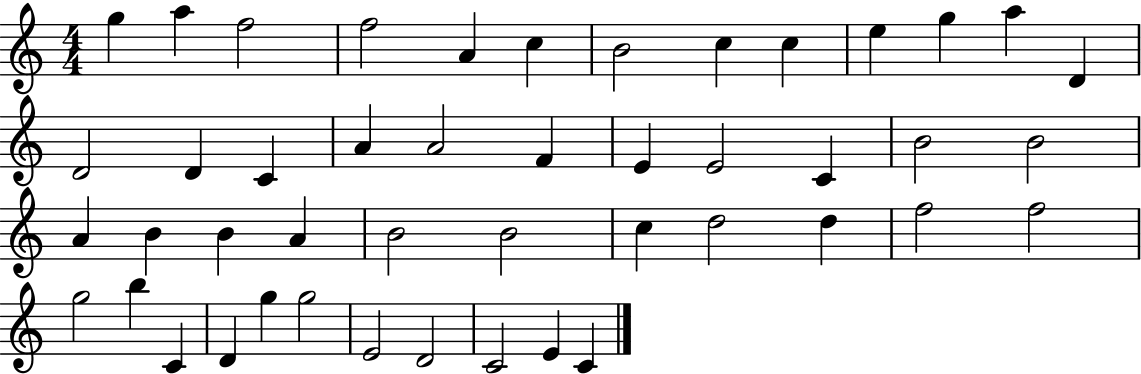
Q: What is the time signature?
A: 4/4